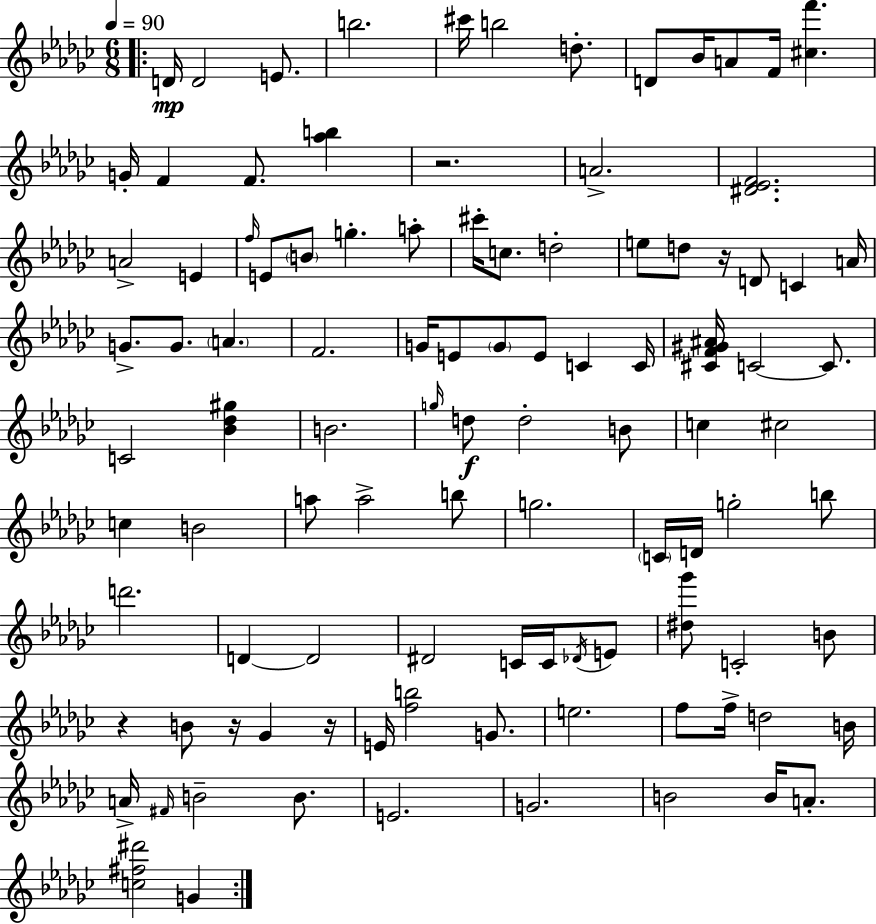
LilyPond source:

{
  \clef treble
  \numericTimeSignature
  \time 6/8
  \key ees \minor
  \tempo 4 = 90
  \repeat volta 2 { \bar ".|:" d'16\mp d'2 e'8. | b''2. | cis'''16 b''2 d''8.-. | d'8 bes'16 a'8 f'16 <cis'' f'''>4. | \break g'16-. f'4 f'8. <aes'' b''>4 | r2. | a'2.-> | <dis' ees' f'>2. | \break a'2-> e'4 | \grace { f''16 } e'8 \parenthesize b'8 g''4.-. a''8-. | cis'''16-. c''8. d''2-. | e''8 d''8 r16 d'8 c'4 a'16 | \break g'8.-> g'8. \parenthesize a'4. | f'2. | g'16 e'8 \parenthesize g'8 e'8 c'4 c'16 | <cis' f' gis' ais'>16 c'2~ c'8. | \break c'2 <bes' des'' gis''>4 | b'2. | \grace { g''16 }\f d''8 d''2-. b'8 | c''4 cis''2 | \break c''4 b'2 | a''8 a''2-> b''8 | g''2. | \parenthesize c'16 d'16 g''2-. b''8 | \break d'''2. | d'4~ d'2 | dis'2 c'16 c'16 \acciaccatura { des'16 } e'8 | <dis'' ges'''>8 c'2-. b'8 | \break r4 b'8 r16 ges'4 r16 | e'16 <f'' b''>2 g'8. | e''2. | f''8 f''16-> d''2 b'16 | \break a'16-> \grace { fis'16 } b'2-- b'8. | e'2. | g'2. | b'2 b'16 a'8.-. | \break <c'' fis'' dis'''>2 g'4 | }
}